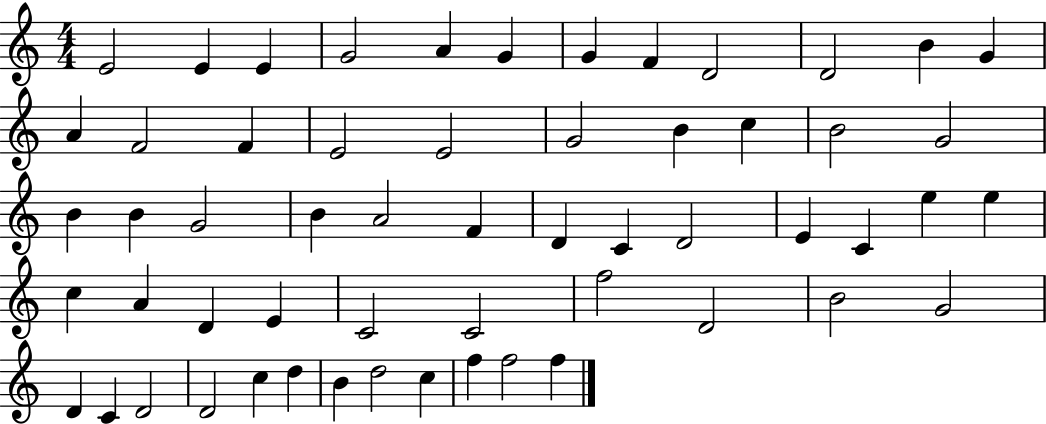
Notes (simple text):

E4/h E4/q E4/q G4/h A4/q G4/q G4/q F4/q D4/h D4/h B4/q G4/q A4/q F4/h F4/q E4/h E4/h G4/h B4/q C5/q B4/h G4/h B4/q B4/q G4/h B4/q A4/h F4/q D4/q C4/q D4/h E4/q C4/q E5/q E5/q C5/q A4/q D4/q E4/q C4/h C4/h F5/h D4/h B4/h G4/h D4/q C4/q D4/h D4/h C5/q D5/q B4/q D5/h C5/q F5/q F5/h F5/q